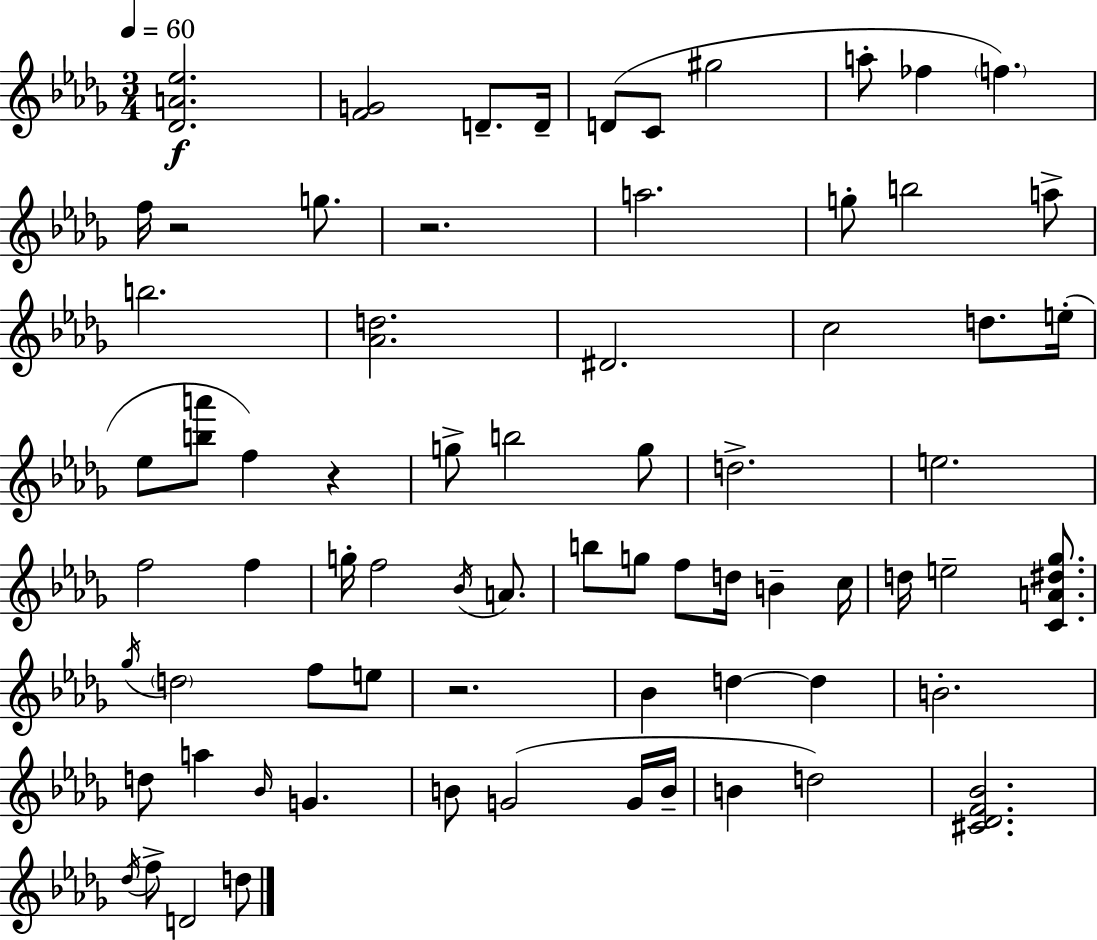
X:1
T:
M:3/4
L:1/8
Q:1/4=60
K:Bbm
!f![D=Ae]6 | [F=G]4 !tenuto!=D3/2 !tenuto!=D/2 | (=D C ^g4 | .=a _f2 =f3) |
f/2 z4 =g3/2 | z6 | =a6 | .=g =b4 !accent!=a |
=b6 | [A=d]6 | ^D6 | c4 =d3/2 (.=e/2 |
e [=b=a'] f2) z2 | !accent!=g =b4 =g | !accent!=d6 | =e6 |
f4 f2 | .=g/2 f4 {/B/2} =A3/2 | =b =g f =d/2 !tenuto!=B2 c/2 | =d/2 !tenuto!=e4 [C=A^dg]3/2 |
{/g/2} =d4 f =e | z6 | B2 =d2- =d2 | .=B6 |
=d =a2 {B/2} =G3 | =B (=G4 =G/2 !tenuto!=B/2 | =B2 =d4) | [^CDFB]6 |
{/d/2} !accent!f =D4 =d |]